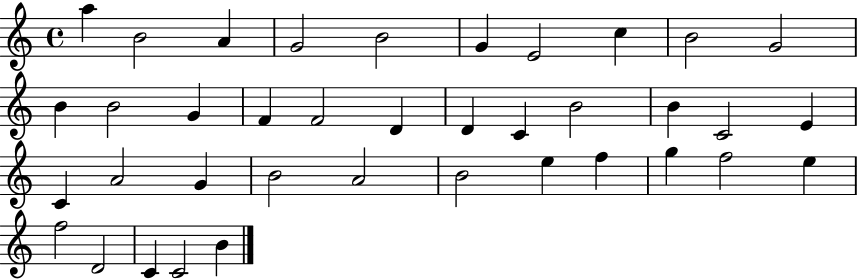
A5/q B4/h A4/q G4/h B4/h G4/q E4/h C5/q B4/h G4/h B4/q B4/h G4/q F4/q F4/h D4/q D4/q C4/q B4/h B4/q C4/h E4/q C4/q A4/h G4/q B4/h A4/h B4/h E5/q F5/q G5/q F5/h E5/q F5/h D4/h C4/q C4/h B4/q